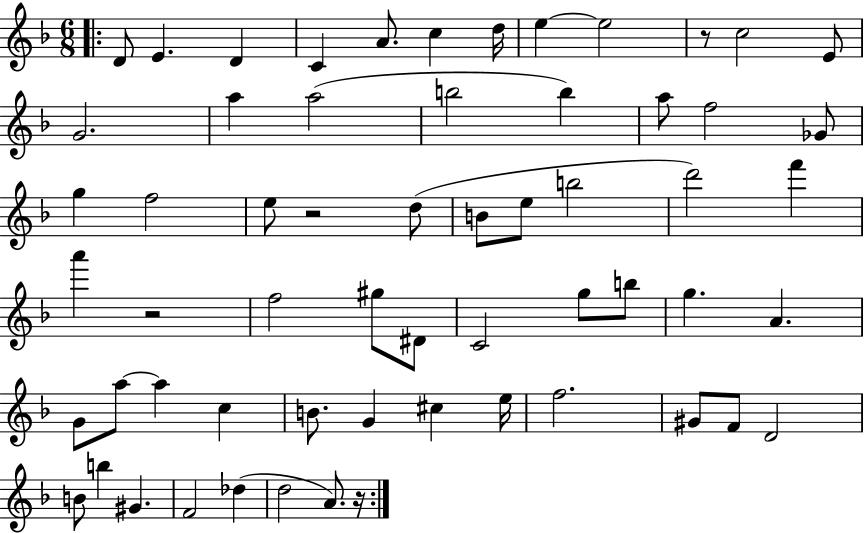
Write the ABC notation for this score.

X:1
T:
M:6/8
L:1/8
K:F
|: D E3 D2 | C2 A3/2 c2 d/2 | e2- e4 | z c4 E |
G6 | a2 (a4 | =b4 =b2) | a f4 _G |
g2 f4 | e z4 (d | =B e =b4 | d'4) f'2 |
a'2 z4 | f4 ^g ^D | C4 g =b | g3 A3 |
G a- a2 c2 | =B3/2 G2 ^c2 e/2 | f6 | ^G F D4 |
=B =b2 ^G3 | F4 (_d2 | d4 A3/2) z/2 :|